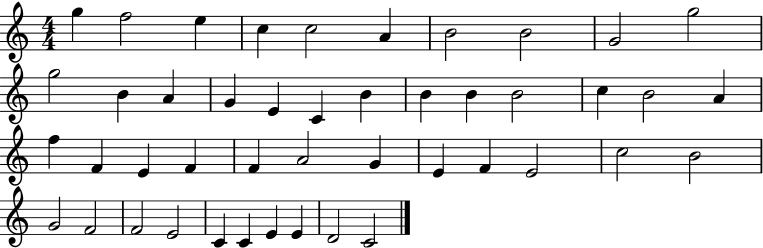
G5/q F5/h E5/q C5/q C5/h A4/q B4/h B4/h G4/h G5/h G5/h B4/q A4/q G4/q E4/q C4/q B4/q B4/q B4/q B4/h C5/q B4/h A4/q F5/q F4/q E4/q F4/q F4/q A4/h G4/q E4/q F4/q E4/h C5/h B4/h G4/h F4/h F4/h E4/h C4/q C4/q E4/q E4/q D4/h C4/h